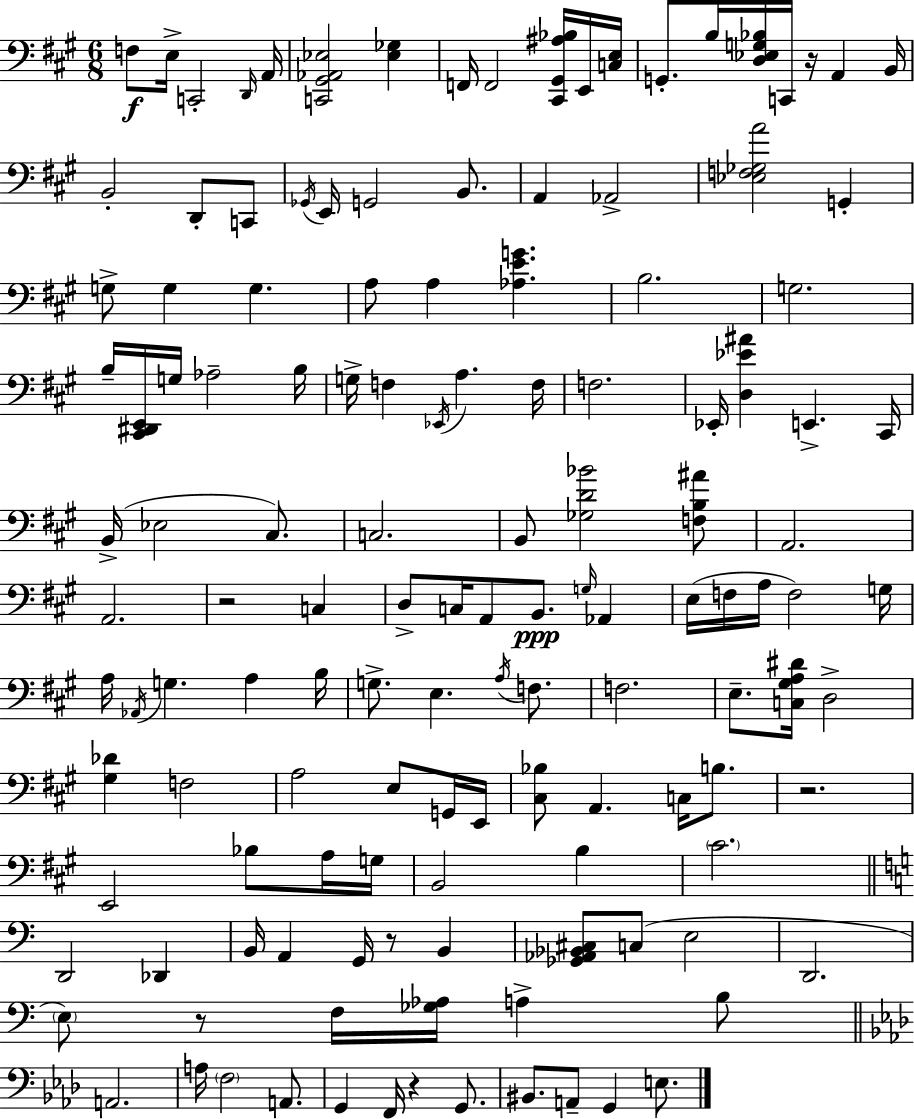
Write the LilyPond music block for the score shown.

{
  \clef bass
  \numericTimeSignature
  \time 6/8
  \key a \major
  f8\f e16-> c,2-. \grace { d,16 } a,16 | <c, gis, aes, ees>2 <ees ges>4 | f,16 f,2 <cis, gis, ais bes>16 e,16 <c e>16 | g,8.-. b16 <d ees g bes>16 c,16 r16 a,4 b,16 | \break b,2-. d,8-. c,8 | \acciaccatura { ges,16 } e,16 g,2 b,8. | a,4 aes,2-> | <ees f ges a'>2 g,4-. | \break g8-> g4 g4. | a8 a4 <aes e' g'>4. | b2. | g2. | \break b16-- <cis, dis, e,>16 g16 aes2-- b16 | g16-> f4 \acciaccatura { ees,16 } a4. f16 | f2. | ees,16-. <d ees' ais'>4 e,4.-> cis,16 | \break b,16->( ees2 cis8.) | c2. | b,8 <ges d' bes'>2 <f b ais'>8 | a,2. | \break a,2. | r2 c4 | d8-> c16 a,8 b,8.\ppp \grace { g16 } aes,4 | e16( f16 a16 f2) g16 | \break a16 \acciaccatura { aes,16 } g4. a4 b16 | g8.-> e4. \acciaccatura { a16 } f8. | f2. | e8.-- <c gis a dis'>16 d2-> | \break <gis des'>4 f2 | a2 e8 g,16 e,16 | <cis bes>8 a,4. c16 b8. | r2. | \break e,2 bes8 a16 g16 | b,2 b4 | \parenthesize cis'2. | \bar "||" \break \key a \minor d,2 des,4 | b,16 a,4 g,16 r8 b,4 | <ges, aes, bes, cis>8 c8( e2 | d,2. | \break \parenthesize e8) r8 f16 <ges aes>16 a4-> b8 | \bar "||" \break \key aes \major a,2. | a16 \parenthesize f2 a,8. | g,4 f,16 r4 g,8. | bis,8. a,8-- g,4 e8. | \break \bar "|."
}